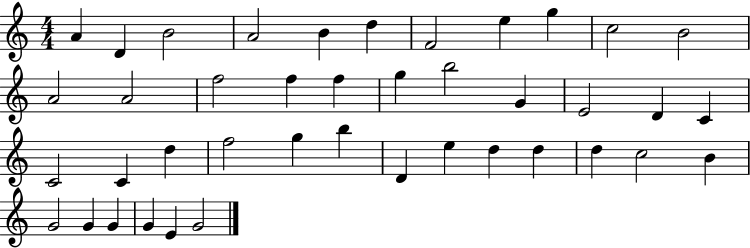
A4/q D4/q B4/h A4/h B4/q D5/q F4/h E5/q G5/q C5/h B4/h A4/h A4/h F5/h F5/q F5/q G5/q B5/h G4/q E4/h D4/q C4/q C4/h C4/q D5/q F5/h G5/q B5/q D4/q E5/q D5/q D5/q D5/q C5/h B4/q G4/h G4/q G4/q G4/q E4/q G4/h